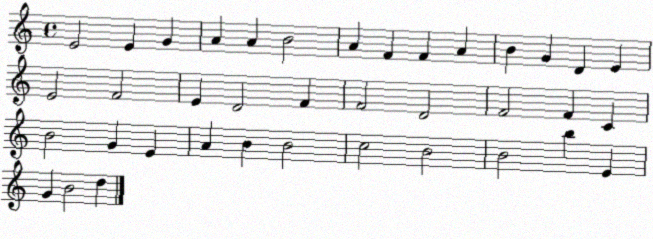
X:1
T:
M:C
L:1/8
K:C
E4 E2 G2 | A2 A2 B4 | A2 F2 F2 A2 | B2 G2 D2 E2 |
E4 F4 | E2 D4 F2 | F4 D4 | F4 F2 C2 |
B4 G2 E2 | A2 B2 B4 | c4 B4 | B4 b2 E2 |
G2 B4 d2 |]